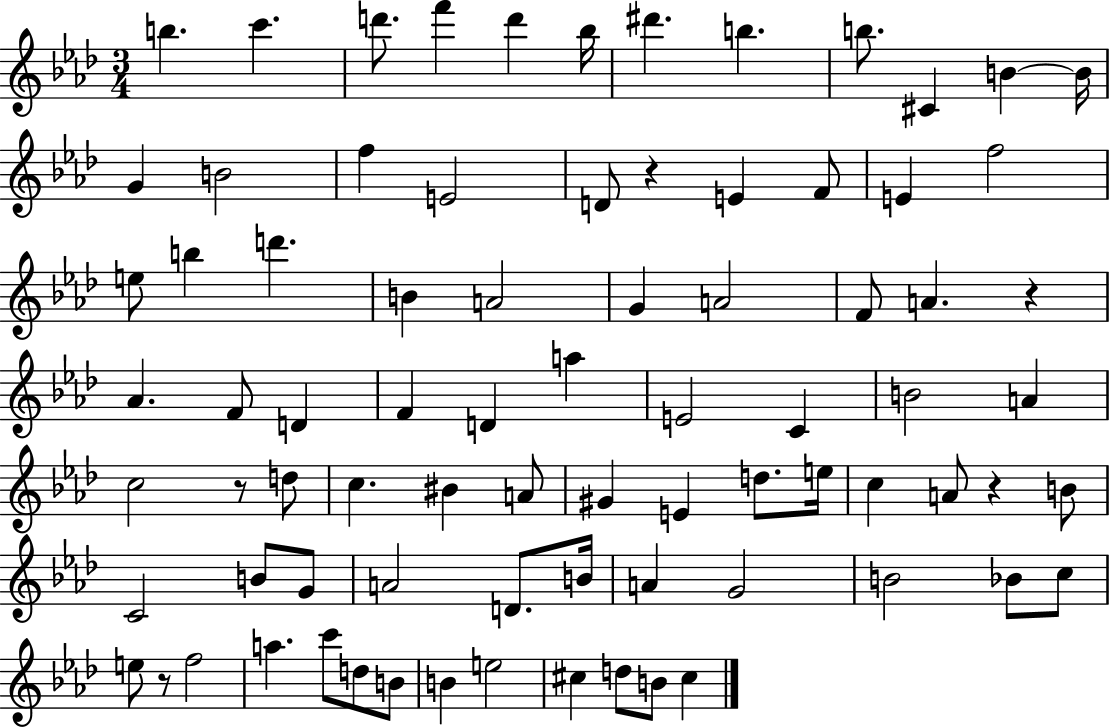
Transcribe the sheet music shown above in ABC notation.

X:1
T:
M:3/4
L:1/8
K:Ab
=b3 c'3 | =d'3/2 f'2 =d'2 b/2 | ^d'3 =b3 | =b3/2 ^C2 =B2- =B/2 |
G2 =B4 | f2 =E4 | =D z2 =E2 F | =E2 f4 |
=e =b2 =d'3 | =B2 =A4 | G2 =A4 | F =A3 z2 |
A3 F =D2 | F2 =D2 =a2 | =E4 C2 | =B4 =A2 |
c4 z =d | c3 ^B2 =A | ^G2 =E2 =d3/2 =e/2 | c2 =A z2 =B |
C4 =B G | =A4 =D3/2 =B/2 | =A2 G4 | =B4 _B c |
=e z f4 | =a3 c' =d =B | =B2 =e4 | ^c2 =d =B ^c2 |]